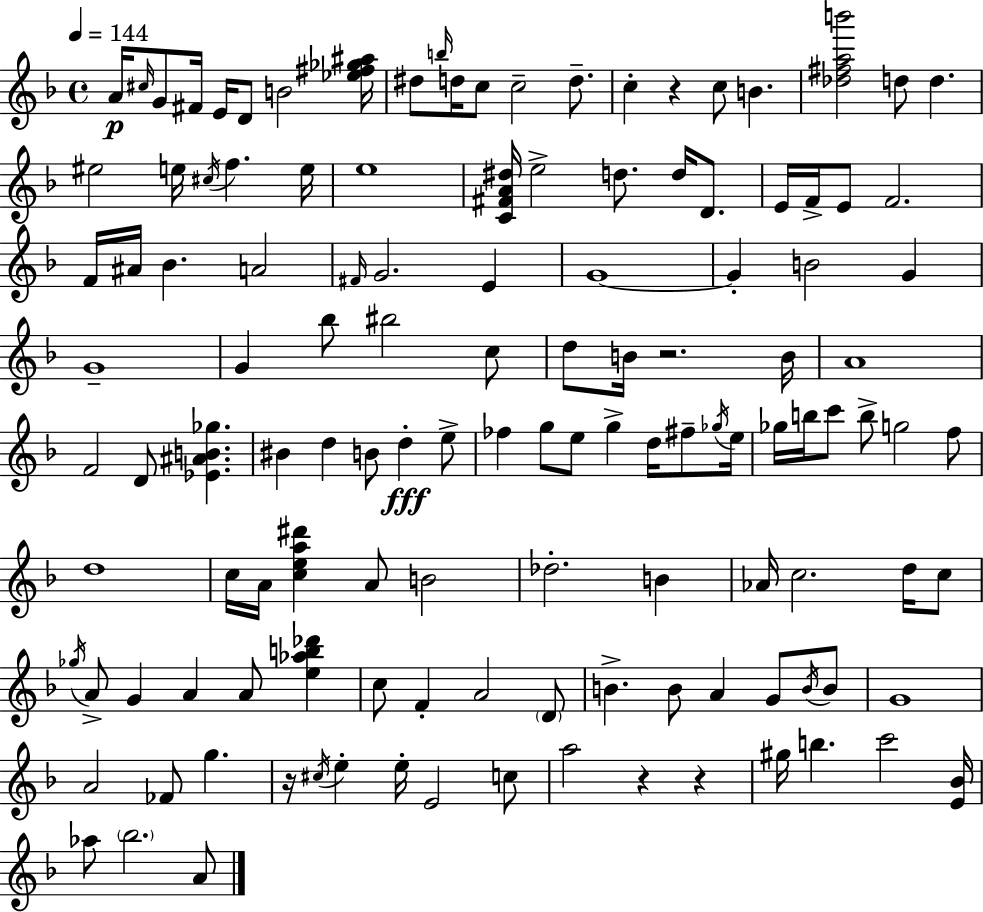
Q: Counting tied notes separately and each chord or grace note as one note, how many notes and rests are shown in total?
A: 127